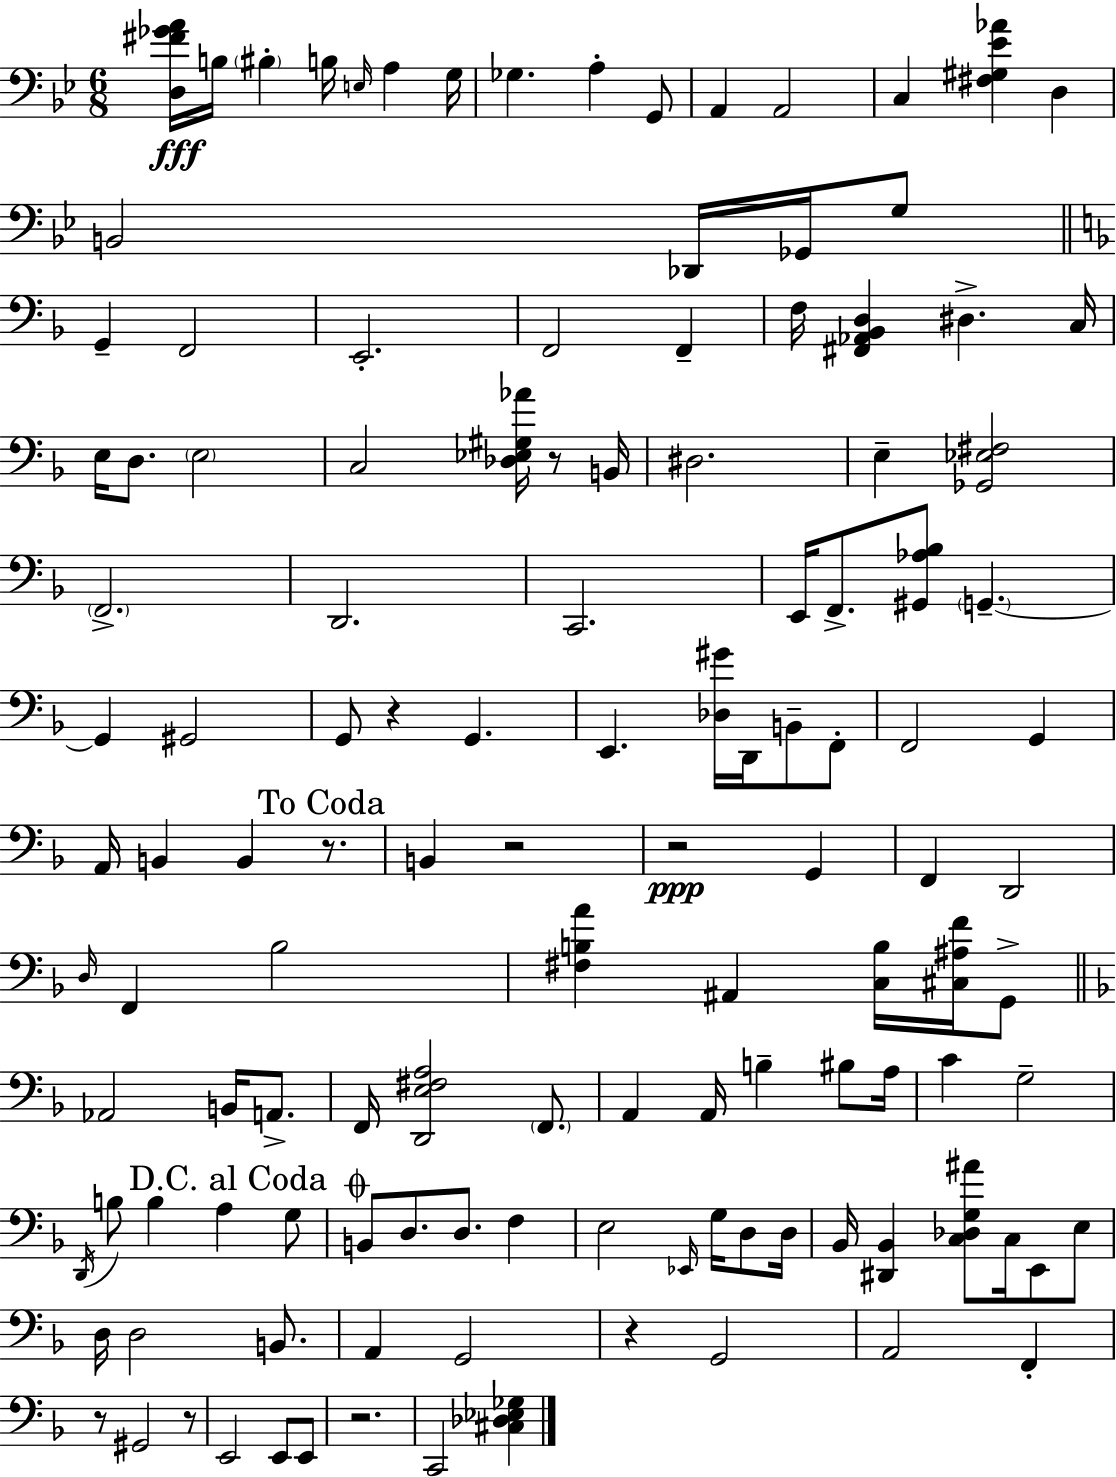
{
  \clef bass
  \numericTimeSignature
  \time 6/8
  \key g \minor
  <d fis' ges' a'>16\fff b16 \parenthesize bis4-. b16 \grace { e16 } a4 g16 | ges4. a4-. g,8 | a,4 a,2 | c4 <fis gis ees' aes'>4 d4 | \break b,2 des,16 ges,16 g8 | \bar "||" \break \key f \major g,4-- f,2 | e,2.-. | f,2 f,4-- | f16 <fis, aes, bes, d>4 dis4.-> c16 | \break e16 d8. \parenthesize e2 | c2 <des ees gis aes'>16 r8 b,16 | dis2. | e4-- <ges, ees fis>2 | \break \parenthesize f,2.-> | d,2. | c,2. | e,16 f,8.-> <gis, aes bes>8 \parenthesize g,4.--~ | \break g,4 gis,2 | g,8 r4 g,4. | e,4. <des gis'>16 d,16 b,8-- f,8-. | f,2 g,4 | \break a,16 b,4 b,4 r8. | \once \override Score.RehearsalMark.break-visibility = #begin-of-line-invisible \once \override Score.RehearsalMark.self-alignment-X = #RIGHT \mark "To Coda" b,4 r2 | r2\ppp g,4 | f,4 d,2 | \break \grace { d16 } f,4 bes2 | <fis b a'>4 ais,4 <c b>16 <cis ais f'>16 g,8-> | \bar "||" \break \key d \minor aes,2 b,16 a,8.-> | f,16 <d, e fis a>2 \parenthesize f,8. | a,4 a,16 b4-- bis8 a16 | c'4 g2-- | \break \acciaccatura { d,16 } b8 b4 a4 g8 | \once \override Score.RehearsalMark.break-visibility = #begin-of-line-invisible \once \override Score.RehearsalMark.self-alignment-X = #RIGHT \mark "D.C. al Coda" <>^\markup { \musicglyph "scripts.coda" } b,8 d8. d8. f4 | e2 \grace { ees,16 } g16 d8 d16 | bes,16 <dis, bes,>4 <c des g ais'>8 c16 e,8 e8 | \break d16 d2 b,8. | a,4 g,2 | r4 g,2 | a,2 f,4-. | \break r8 gis,2 r8 | e,2 e,8 e,8 | r2. | c,2 <cis des ees ges>4 | \break \bar "|."
}